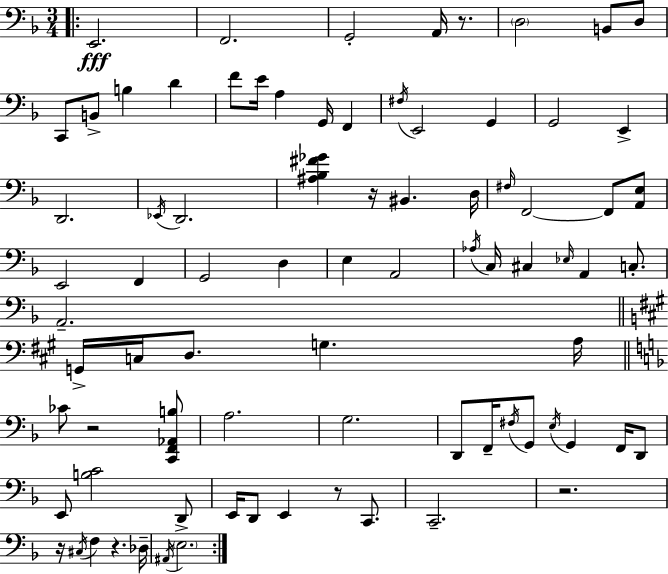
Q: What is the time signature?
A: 3/4